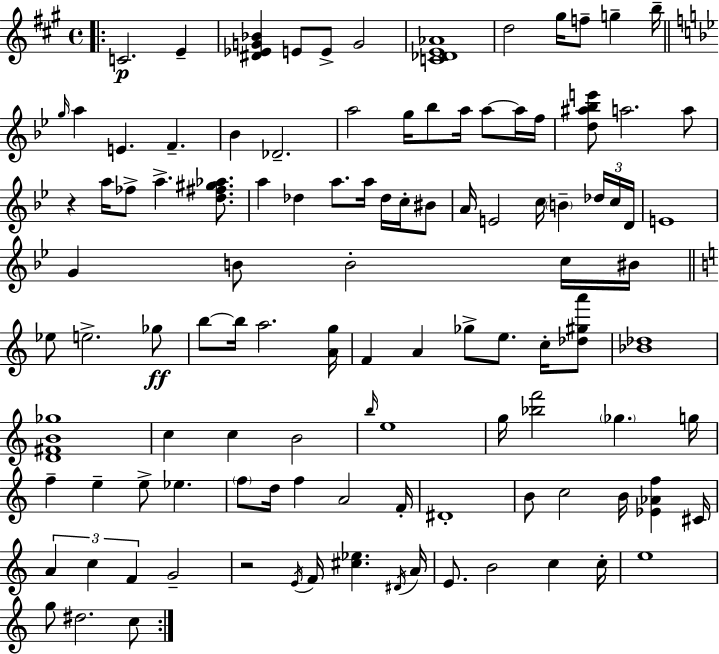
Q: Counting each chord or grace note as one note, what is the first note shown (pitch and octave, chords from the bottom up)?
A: C4